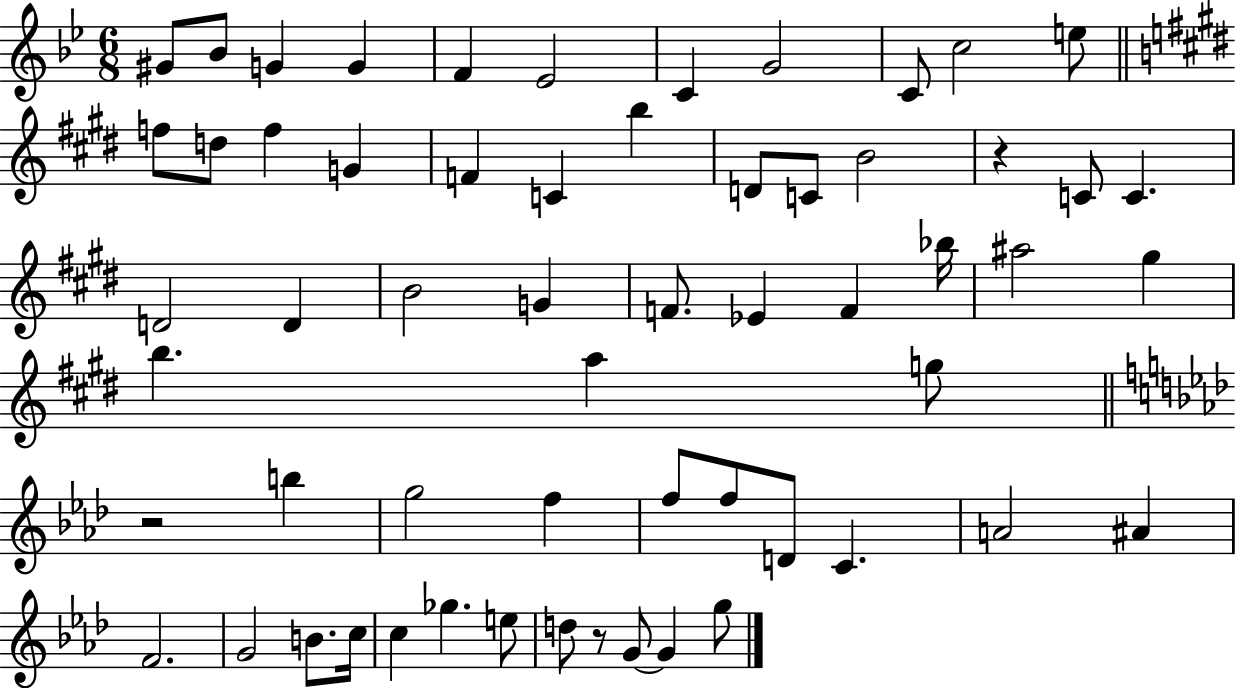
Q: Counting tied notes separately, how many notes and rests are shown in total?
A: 59